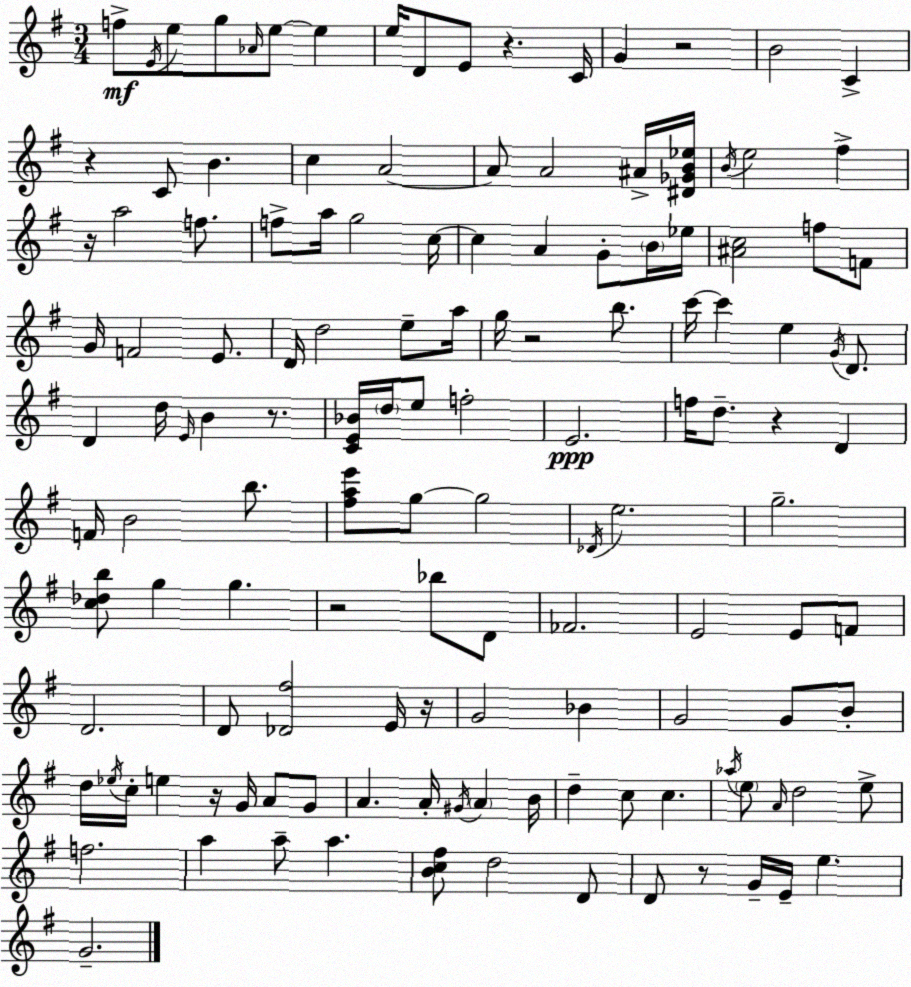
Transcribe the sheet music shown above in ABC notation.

X:1
T:
M:3/4
L:1/8
K:Em
!mf!!accent!=f {/E/2} e g {_A/2} e- e2 | e/2 D E z3 C/2 | G2 z4 | B4 !accent!C2 |
z2 C B3 | c2 A4- | A A4 !accent!^A/2 [^D_GB_e]/2 | {/B/2} e4 !accent!f2 |
z/2 a4 =f3/2 | !accent!=f a/2 g4 c/2- | c2 A2 .G B/2 _e/2 | [^Ac]4 =f =F |
G/2 =F4 E3/2 | D/2 d4 !tenuto!e a/2 | g/2 z4 b3/2 | c'/2- c'2 e2 {/G/2} D3/2 |
D2 d/2 {E/2} B2 z3/2 | [CE_B]/2 d/2 e .=f4 | !ppp!E6 | =f/2 !tenuto!d3/2 z2 D2 |
=F/2 B4 b3/2 | [fae'] g- g4 | {/_D/2} e6 | !tenuto!g6 |
[c_db] g2 g3 | z4 _b D | _F6 | E4 E =F |
D6 | D [_Df]4 E/2 z/2 | G4 _B2 | G4 G .B |
d/2 {/_e/2} .c/2 =e2 z/2 G/2 A G | A3 .A/2 {/^G/2} A2 B/2 | !tenuto!d2 c c3 | {/_a/2} e {=A/2} d4 !accent!e |
=f6 | a2 !tenuto!a a3 | [Bcf] d4 D | D z !tenuto!G/2 !tenuto!E/2 e3 |
!tenuto!G6 |]